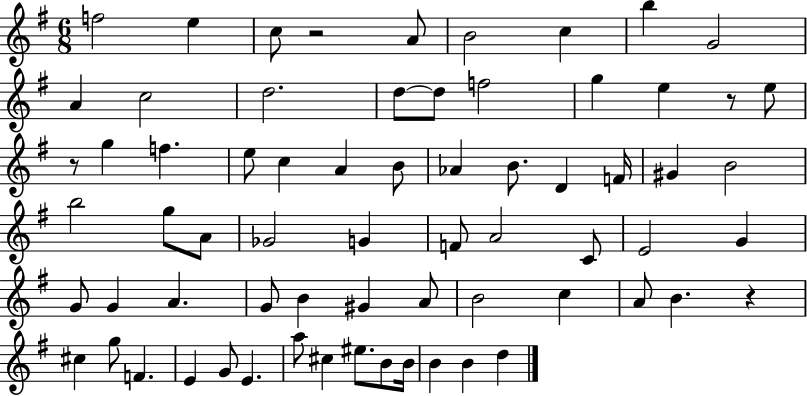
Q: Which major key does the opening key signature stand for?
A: G major